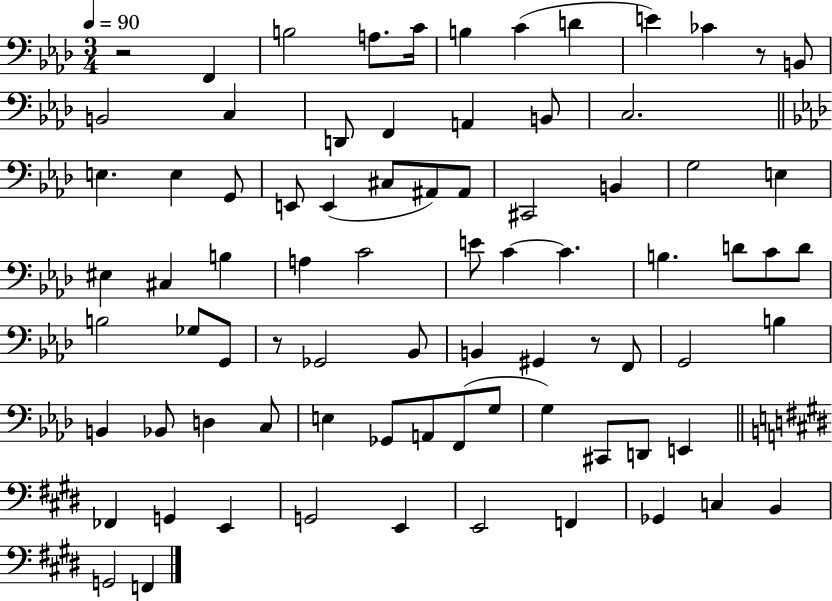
X:1
T:
M:3/4
L:1/8
Q:1/4=90
K:Ab clef=bass
z4 F,,2 | =B,4 =A,3/2 C/2 | =B,2 (C2 =D2 | =E2) _C2 z =B,, |
=B,,4 C,2 | =D,, F,,2 =A,,2 =B,, | C,6 ||
K:Ab clef=bass
=E,3 =E,2 G,, | =E,, (=E,,2 ^C, ^A,,) ^A,, | ^C,,4 =B,,2 | G,4 =E,2 |
^E,2 ^C,2 =B,2 | =A,2 C4 | =E C2- C3 | =B,3 =D C =D |
=B,4 _G, =G,, | z _G,,4 B,, | =B,,2 ^G,,2 z F,, | G,,4 =B,2 |
=B,,2 _B,, =D,2 C, | =E,2 _G,, =A,, (F,, =G, | G,2) ^C,, =D,, =E,,2 ||
K:E clef=bass
_F,,2 =G,,2 E,,2 | =G,,4 E,,2 | E,,4 =F,,2 | _G,,2 =C,2 B,,2 |
=G,,4 =F,,2 |]